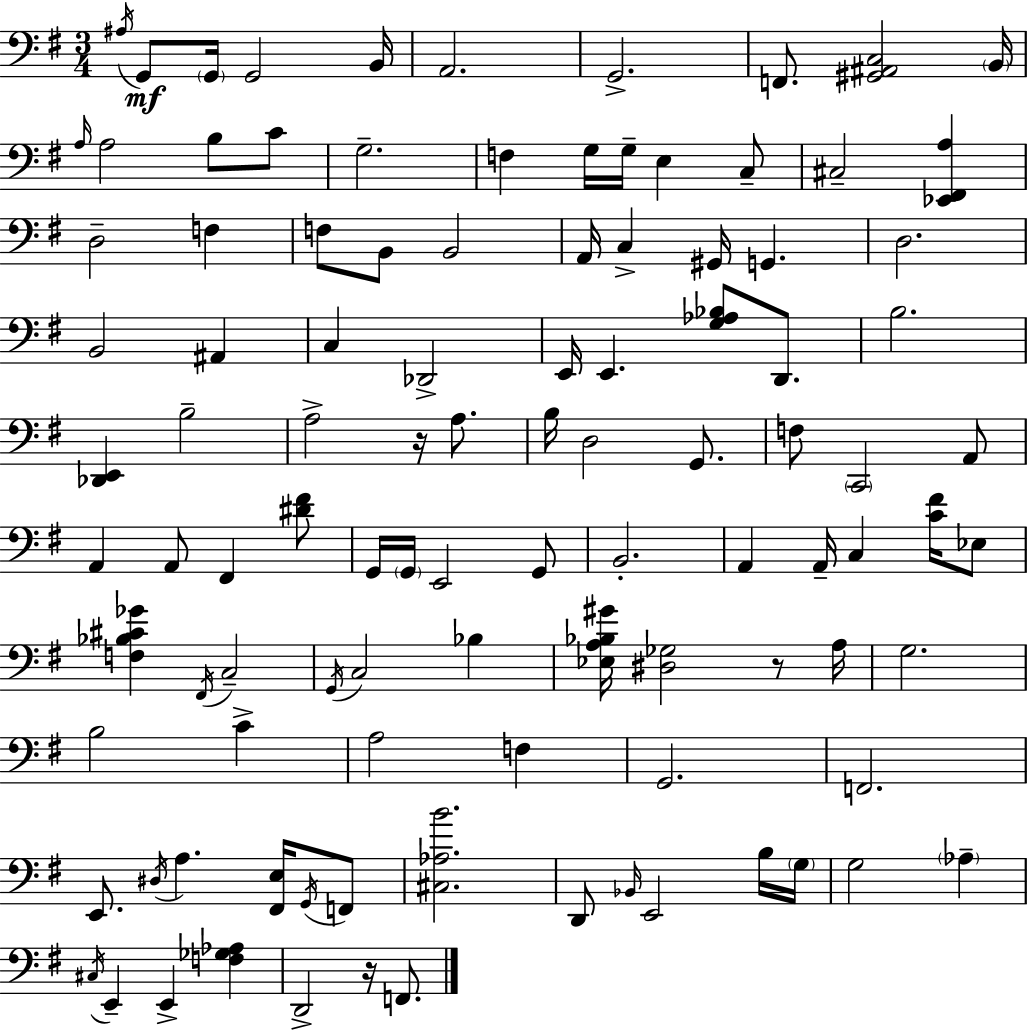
X:1
T:
M:3/4
L:1/8
K:Em clef=bass
{/^A,/2} !mf!G,, G,,/2 G,,4 B,,/2 | A,,6 | !accent!G,,6 | =F,,3/2 [^G,,^A,,C,]4 B,,/2 |
{A,/2} A,4 B, C | !tenuto!G,6 | =F,2 G,/2 !tenuto!G,/2 E,2 !tenuto!C, | !tenuto!^C,4 [_E,,F,,A,]2 |
!tenuto!D,4 =F,2 | =F, B,, B,,4 | A,,/2 !accent!C,2 ^G,,/2 =G,,3 | D,6 |
B,,4 ^A,,2 | C,2 !accent!_D,,4 | E,,/2 E,,3 [G,_A,_B,] D,,3/2 | B,6 |
[_D,,E,,]2 !tenuto!B,4 | !accent!A,4 z/2 A,3/2 | B,/2 D,4 G,,3/2 | =F, C,,4 A,, |
A,,2 A,, F,,2 [^DF] | G,,/2 G,,/2 E,,4 G,, | .B,,6 | A,,2 !tenuto!A,,/2 C,2 [CF]/2 _E, |
[=F,_B,^C_G]2 {/^F,,/2} !tenuto!=C,4 | {/G,,/2} C,4 _B,2 | [_E,A,_B,^G]/2 [^D,_G,]4 z A,/2 | G,6 |
B,4 !accent!C2 | A,4 =F,2 | G,,6 | =F,,6 |
E,,3/2 {/^D,/2} A,3 [F,,E,]/2 {/G,,/2} =F,, | [^C,_A,B]6 | D,, {_B,,/2} E,,4 =B,/2 G,/2 | G,4 !tenuto!_A,2 |
{/^C,/2} !tenuto!E,,2 !accent!E,,2 [=F,_G,_A,]2 | !accent!D,,4 z/2 =F,,3/2 |]